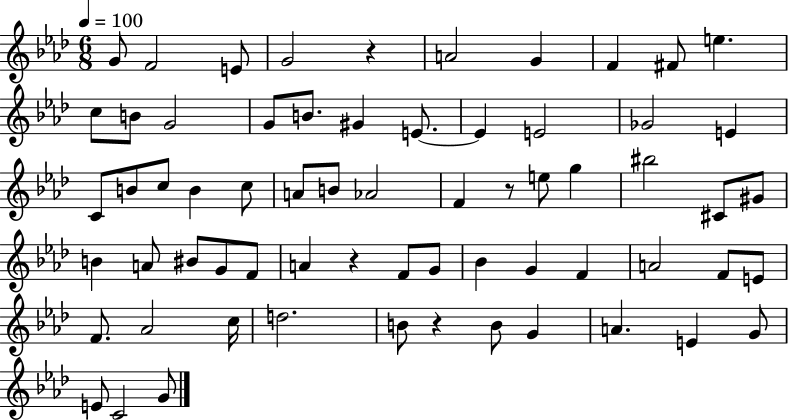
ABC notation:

X:1
T:
M:6/8
L:1/8
Q:1/4=100
K:Ab
G F4 =E | G4 z2 | =A4 G2 | F2 ^F =e3 |
c =B G4 | G =B3/2 ^G2 =E3/2- | =E2 =E4 | _G4 =E2 |
C =B c =B2 c | =A =B _A4 | F2 z =e g2 | ^b4 ^C ^G |
=B2 =A ^B G F | =A2 z2 F G | B2 G2 F2 | =A4 F =E |
F3/2 A4 c/2 | =d6 | =B z2 =B G2 | =A3 =E2 G |
=E C4 G |]